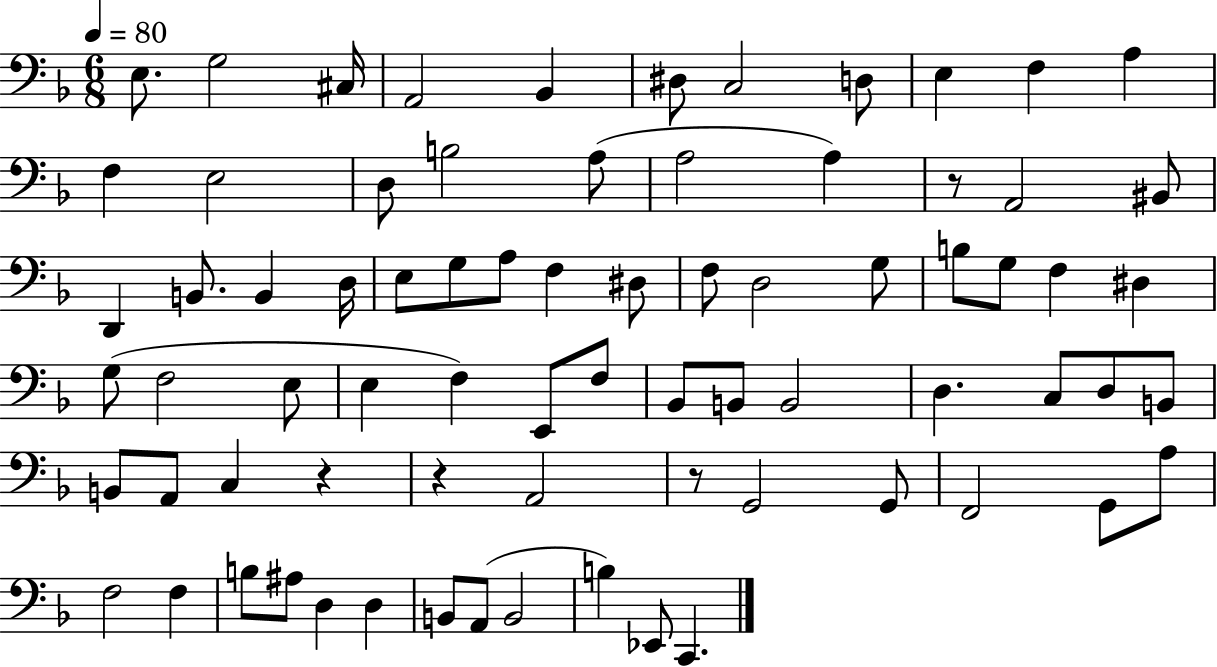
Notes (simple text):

E3/e. G3/h C#3/s A2/h Bb2/q D#3/e C3/h D3/e E3/q F3/q A3/q F3/q E3/h D3/e B3/h A3/e A3/h A3/q R/e A2/h B#2/e D2/q B2/e. B2/q D3/s E3/e G3/e A3/e F3/q D#3/e F3/e D3/h G3/e B3/e G3/e F3/q D#3/q G3/e F3/h E3/e E3/q F3/q E2/e F3/e Bb2/e B2/e B2/h D3/q. C3/e D3/e B2/e B2/e A2/e C3/q R/q R/q A2/h R/e G2/h G2/e F2/h G2/e A3/e F3/h F3/q B3/e A#3/e D3/q D3/q B2/e A2/e B2/h B3/q Eb2/e C2/q.